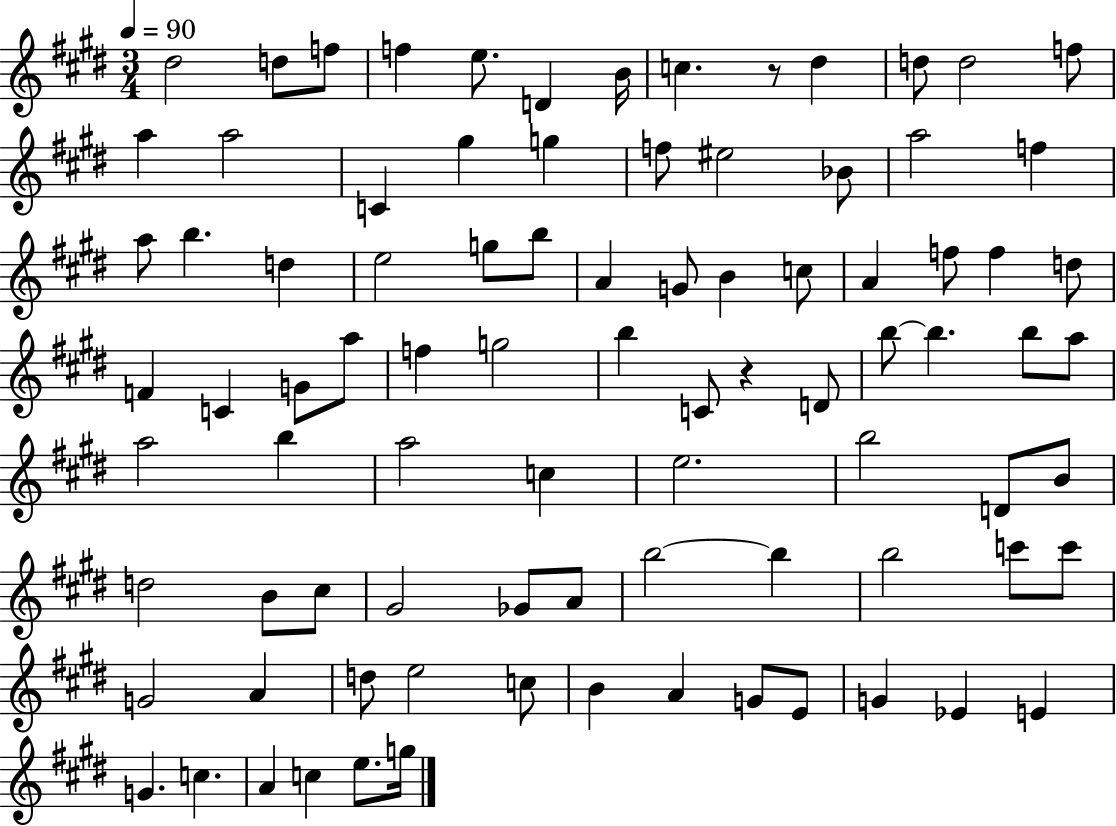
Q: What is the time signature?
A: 3/4